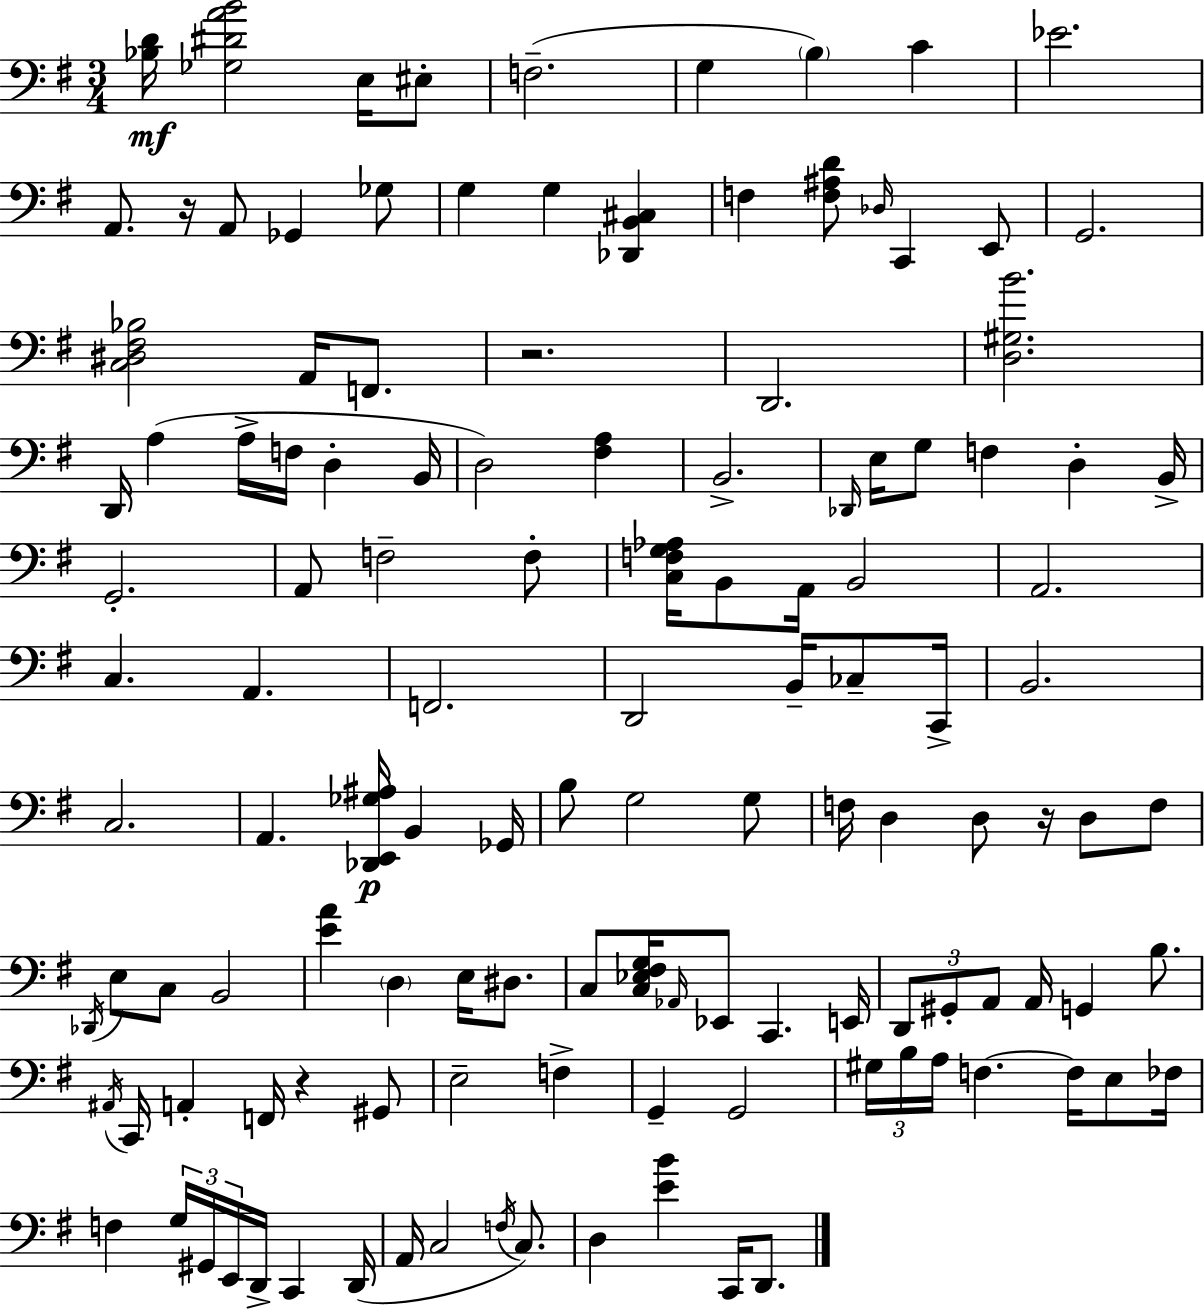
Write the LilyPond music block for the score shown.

{
  \clef bass
  \numericTimeSignature
  \time 3/4
  \key e \minor
  <bes d'>16\mf <ges dis' a' b'>2 e16 eis8-. | f2.--( | g4 \parenthesize b4) c'4 | ees'2. | \break a,8. r16 a,8 ges,4 ges8 | g4 g4 <des, b, cis>4 | f4 <f ais d'>8 \grace { des16 } c,4 e,8 | g,2. | \break <c dis fis bes>2 a,16 f,8. | r2. | d,2. | <d gis b'>2. | \break d,16 a4( a16-> f16 d4-. b,16 | d2) <fis a>4 | b,2.-> | \grace { des,16 } e16 g8 f4 d4-. b,16-> | \break g,2.-. | a,8 f2-- f8-. | <c f g aes>16 b,8 a,16 b,2 | a,2. | \break c4. a,4. | f,2. | d,2 b,16-- ces8-- c,16-> | b,2. | \break c2. | a,4. <des, e, ges ais>16\p b,4 ges,16 | b8 g2 g8 | f16 d4 d8 r16 d8 f8 | \break \acciaccatura { des,16 } e8 c8 b,2 | <e' a'>4 \parenthesize d4 e16 dis8. | c8 <c ees fis g>16 \grace { aes,16 } ees,8 c,4. e,16 | \tuplet 3/2 { d,8 gis,8-. a,8 } a,16 g,4 b8. | \break \acciaccatura { ais,16 } c,16 a,4-. f,16 r4 gis,8 | e2-- f4-> | g,4-- g,2 | \tuplet 3/2 { gis16 b16 a16 } f4.~ f16 e8 fes16 | \break f4 \tuplet 3/2 { g16 gis,16 e,16 } d,16-> c,4 d,16( | a,16 c2 \acciaccatura { f16 }) c8. | d4 <e' b'>4 c,16 d,8. | \bar "|."
}